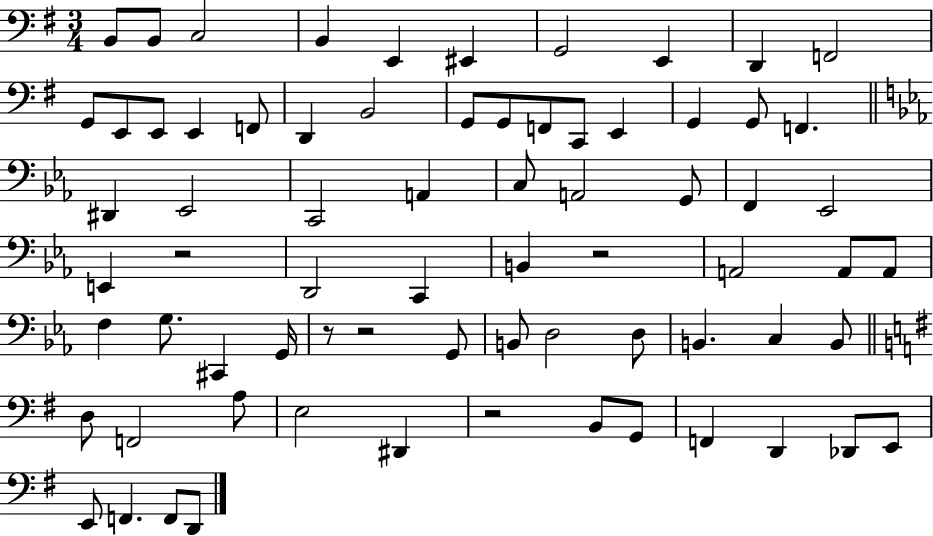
{
  \clef bass
  \numericTimeSignature
  \time 3/4
  \key g \major
  b,8 b,8 c2 | b,4 e,4 eis,4 | g,2 e,4 | d,4 f,2 | \break g,8 e,8 e,8 e,4 f,8 | d,4 b,2 | g,8 g,8 f,8 c,8 e,4 | g,4 g,8 f,4. | \break \bar "||" \break \key c \minor dis,4 ees,2 | c,2 a,4 | c8 a,2 g,8 | f,4 ees,2 | \break e,4 r2 | d,2 c,4 | b,4 r2 | a,2 a,8 a,8 | \break f4 g8. cis,4 g,16 | r8 r2 g,8 | b,8 d2 d8 | b,4. c4 b,8 | \break \bar "||" \break \key e \minor d8 f,2 a8 | e2 dis,4 | r2 b,8 g,8 | f,4 d,4 des,8 e,8 | \break e,8 f,4. f,8 d,8 | \bar "|."
}